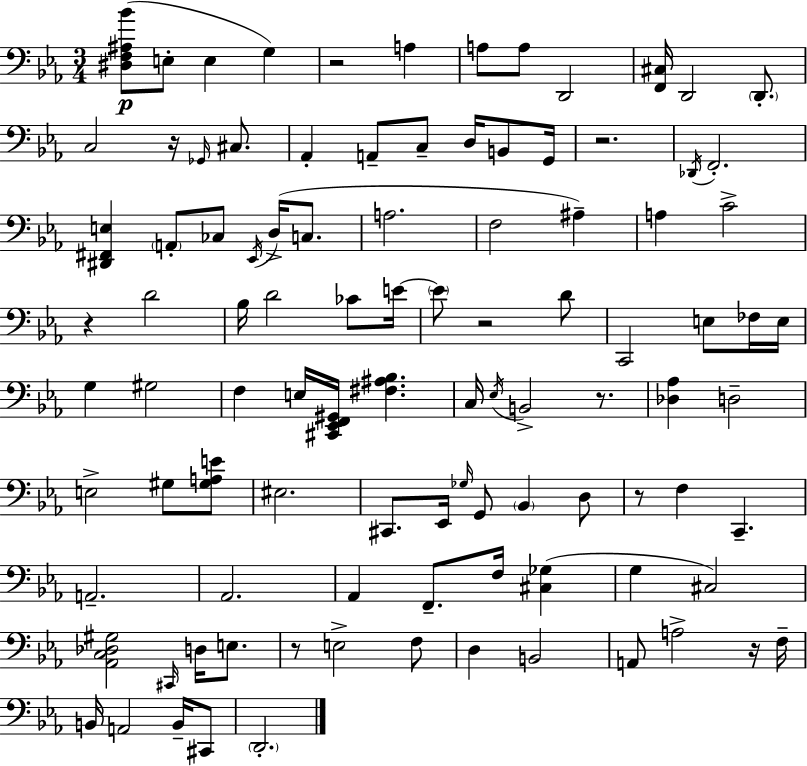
[D#3,F3,A#3,Bb4]/e E3/e E3/q G3/q R/h A3/q A3/e A3/e D2/h [F2,C#3]/s D2/h D2/e. C3/h R/s {Gb2/s} C#3/e. Ab2/q A2/e C3/e D3/s B2/e G2/s R/h. {Db2/s} F2/h. [D#2,F#2,E3]/q A2/e Cb3/e {Eb2/s} D3/s C3/e. A3/h. F3/h A#3/q A3/q C4/h R/q D4/h Bb3/s D4/h Cb4/e E4/s E4/e R/h D4/e C2/h E3/e Fb3/s E3/s G3/q G#3/h F3/q E3/s [C#2,Eb2,F2,G#2]/s [F#3,A#3,Bb3]/q. C3/s {Eb3/s} B2/h R/e. [Db3,Ab3]/q D3/h E3/h G#3/e [G#3,A3,E4]/e E#3/h. C#2/e. Eb2/s {Gb3/s} G2/e Bb2/q D3/e R/e F3/q C2/q. A2/h. Ab2/h. Ab2/q F2/e. F3/s [C#3,Gb3]/q G3/q C#3/h [Ab2,C3,Db3,G#3]/h {C#2/s} D3/s E3/e. R/e E3/h F3/e D3/q B2/h A2/e A3/h R/s F3/s B2/s A2/h B2/s C#2/e D2/h.